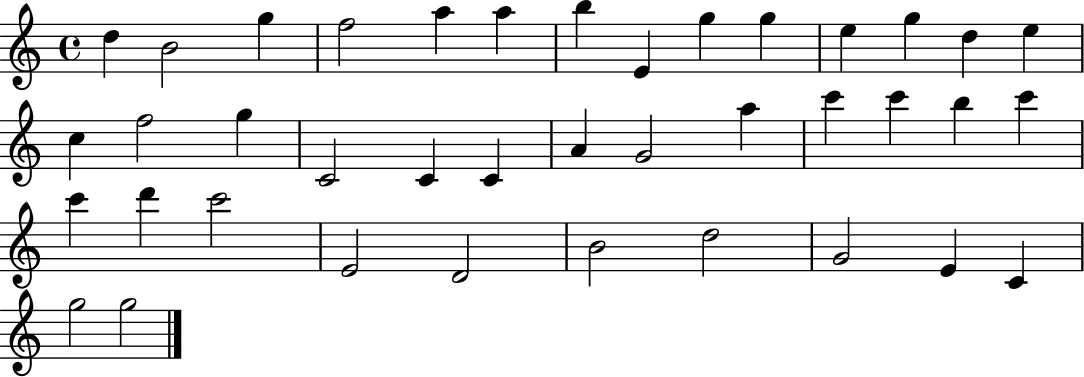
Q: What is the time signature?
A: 4/4